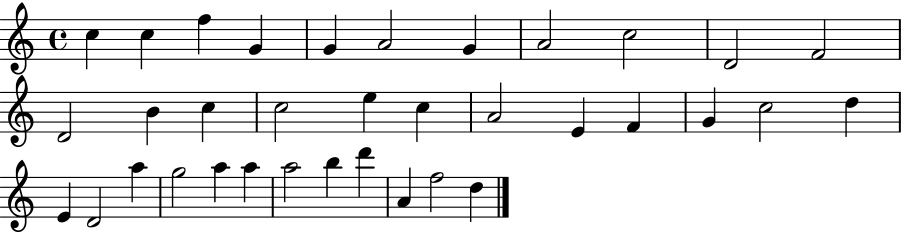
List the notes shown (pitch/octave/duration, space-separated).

C5/q C5/q F5/q G4/q G4/q A4/h G4/q A4/h C5/h D4/h F4/h D4/h B4/q C5/q C5/h E5/q C5/q A4/h E4/q F4/q G4/q C5/h D5/q E4/q D4/h A5/q G5/h A5/q A5/q A5/h B5/q D6/q A4/q F5/h D5/q